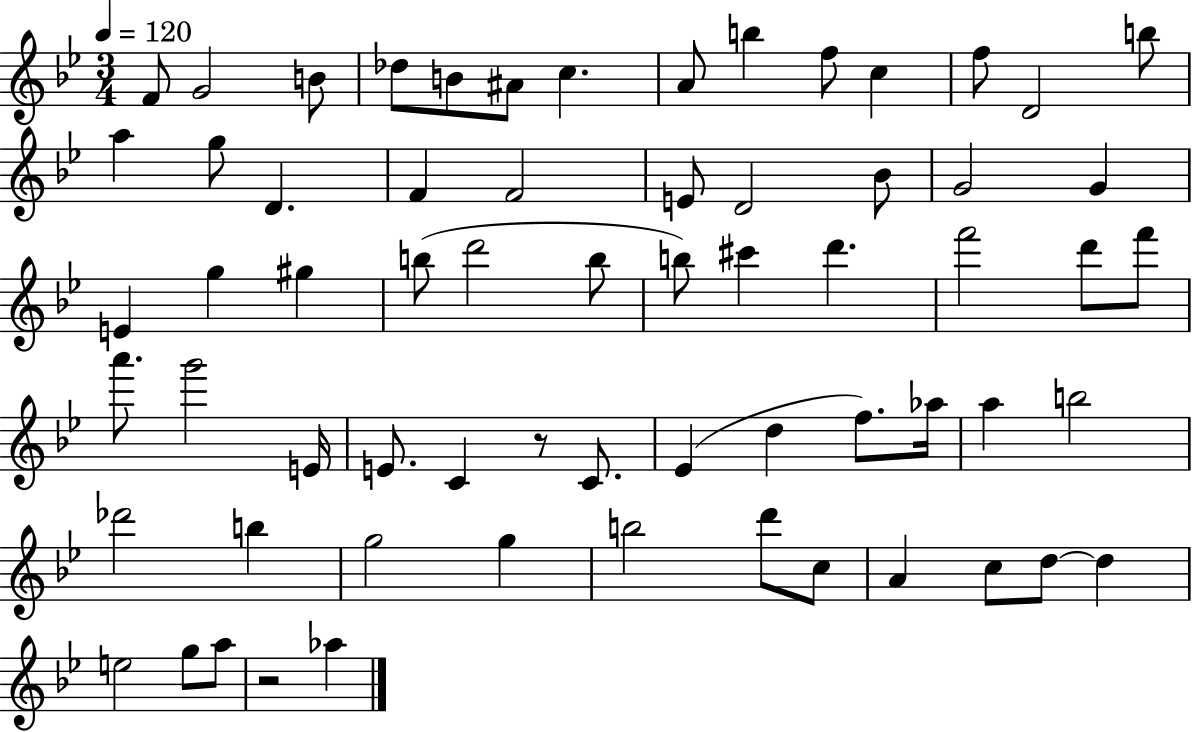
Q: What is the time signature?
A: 3/4